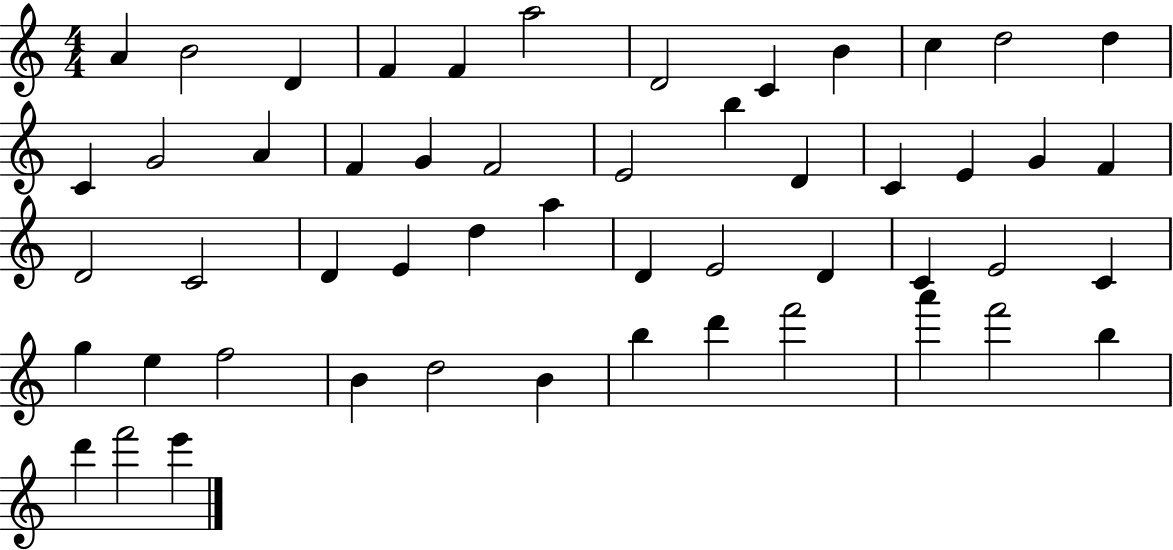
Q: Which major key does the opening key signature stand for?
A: C major